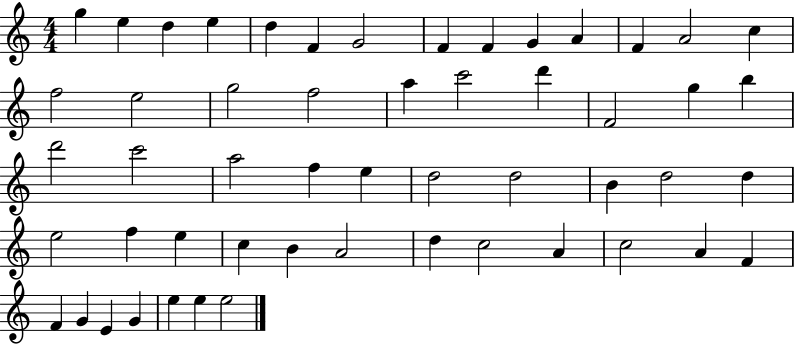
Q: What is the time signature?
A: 4/4